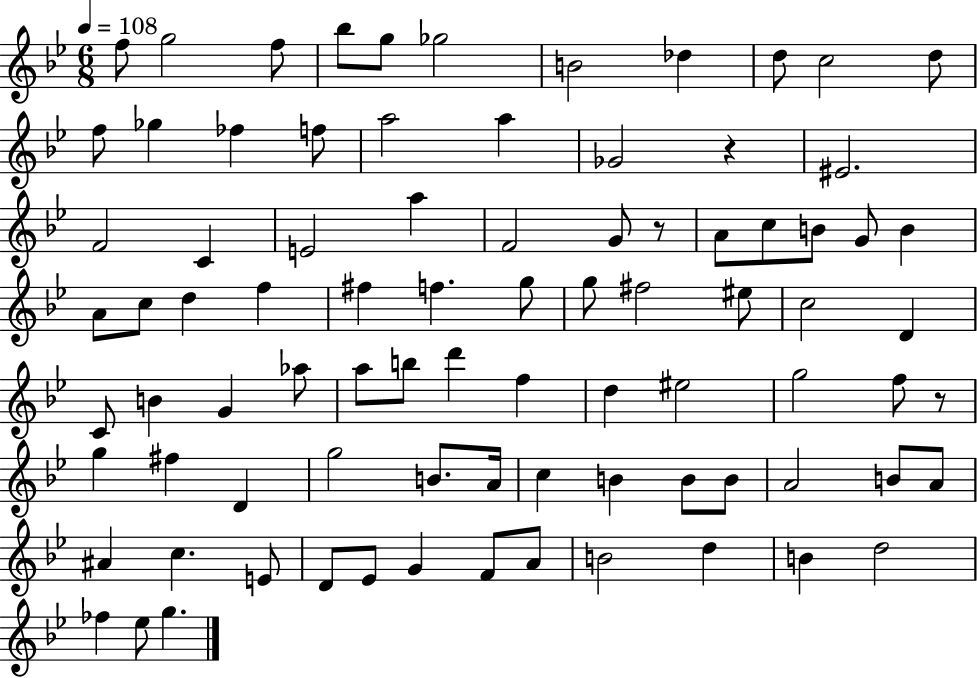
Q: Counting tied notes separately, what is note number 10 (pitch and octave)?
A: C5